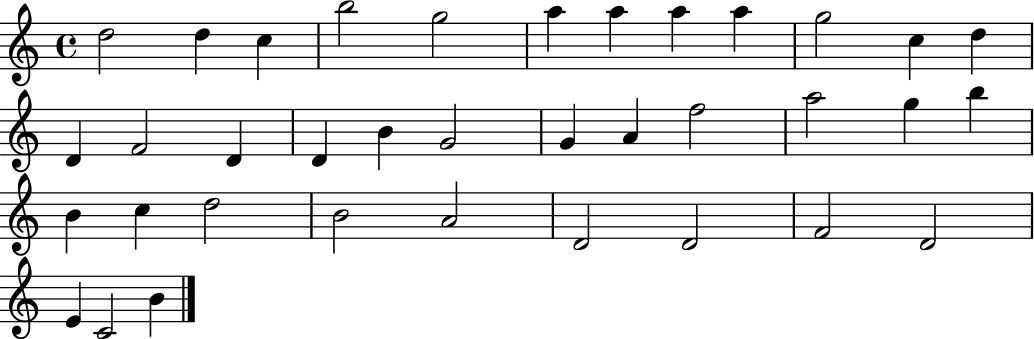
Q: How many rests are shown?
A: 0